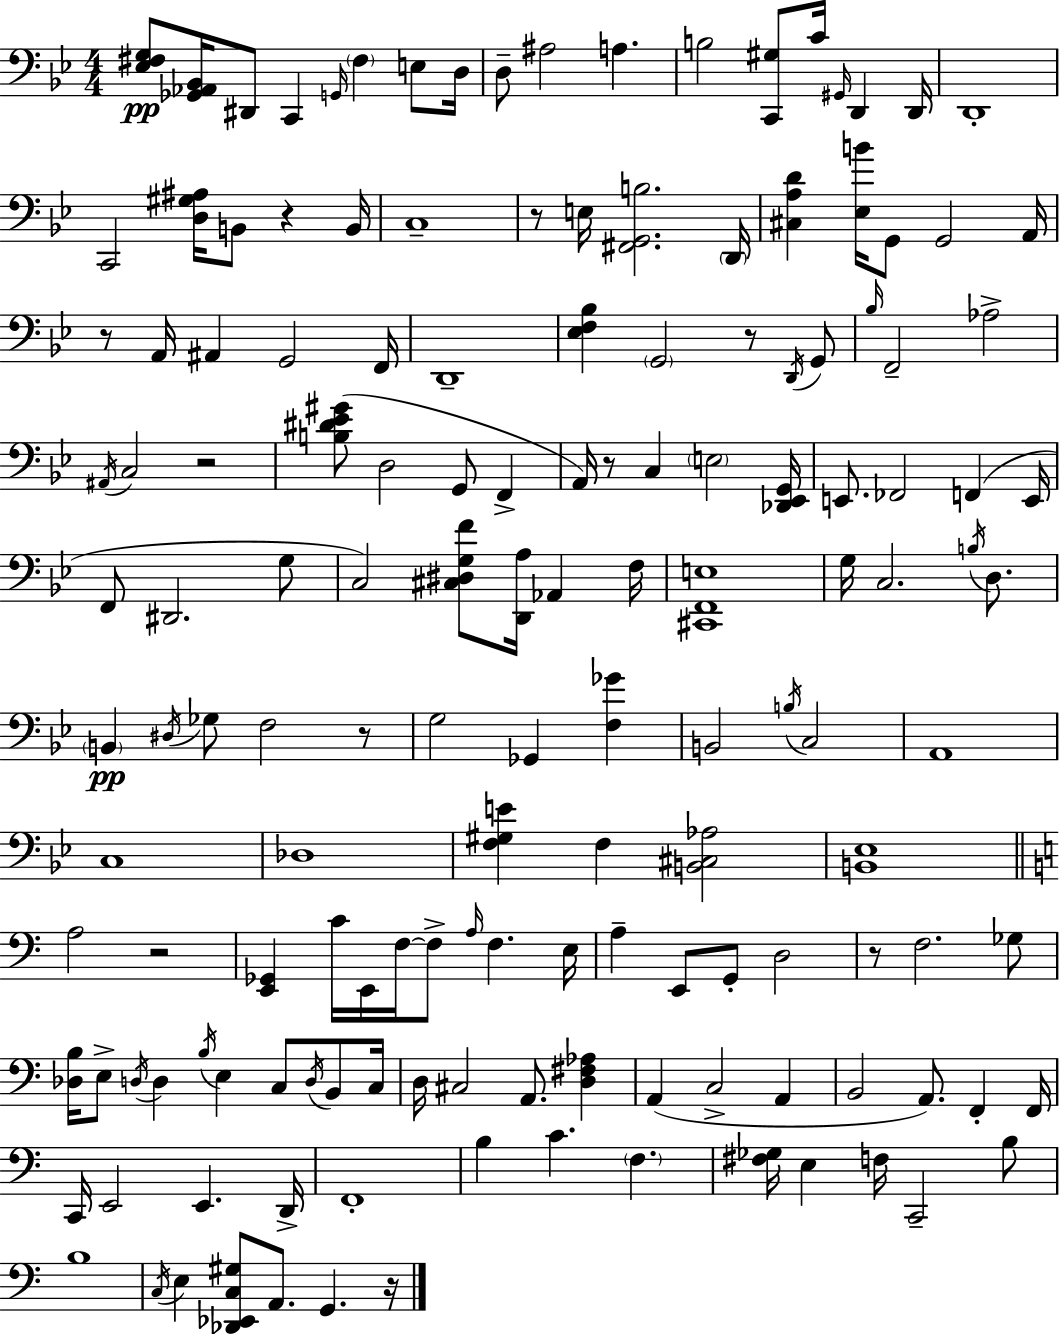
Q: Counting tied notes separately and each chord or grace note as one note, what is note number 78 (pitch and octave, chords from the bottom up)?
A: B2